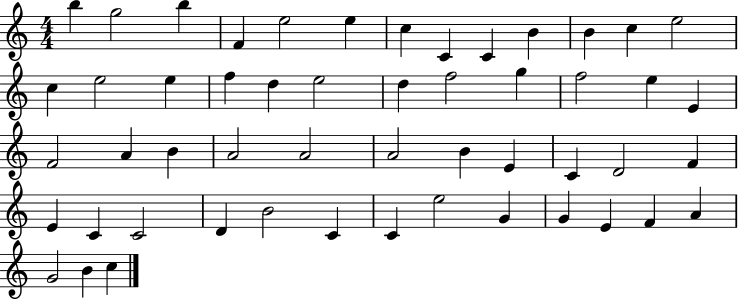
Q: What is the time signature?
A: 4/4